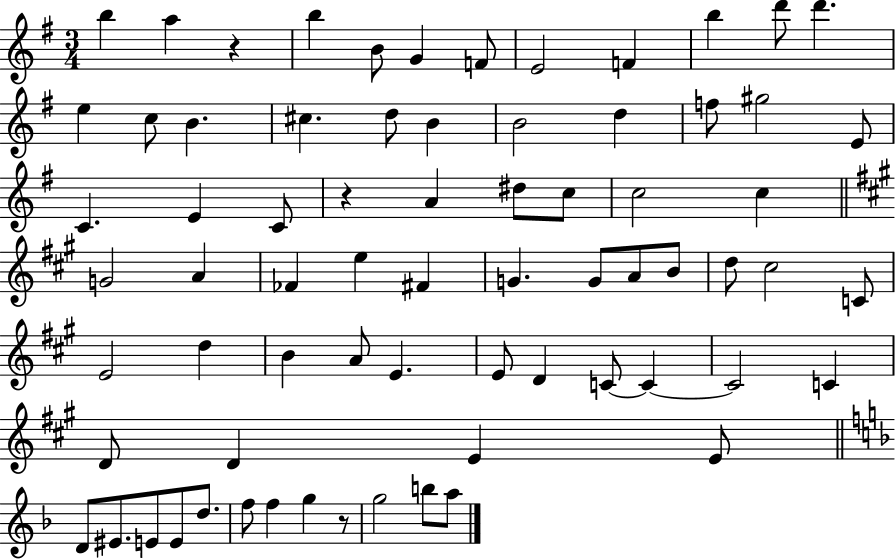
B5/q A5/q R/q B5/q B4/e G4/q F4/e E4/h F4/q B5/q D6/e D6/q. E5/q C5/e B4/q. C#5/q. D5/e B4/q B4/h D5/q F5/e G#5/h E4/e C4/q. E4/q C4/e R/q A4/q D#5/e C5/e C5/h C5/q G4/h A4/q Fb4/q E5/q F#4/q G4/q. G4/e A4/e B4/e D5/e C#5/h C4/e E4/h D5/q B4/q A4/e E4/q. E4/e D4/q C4/e C4/q C4/h C4/q D4/e D4/q E4/q E4/e D4/e E#4/e. E4/e E4/e D5/e. F5/e F5/q G5/q R/e G5/h B5/e A5/e